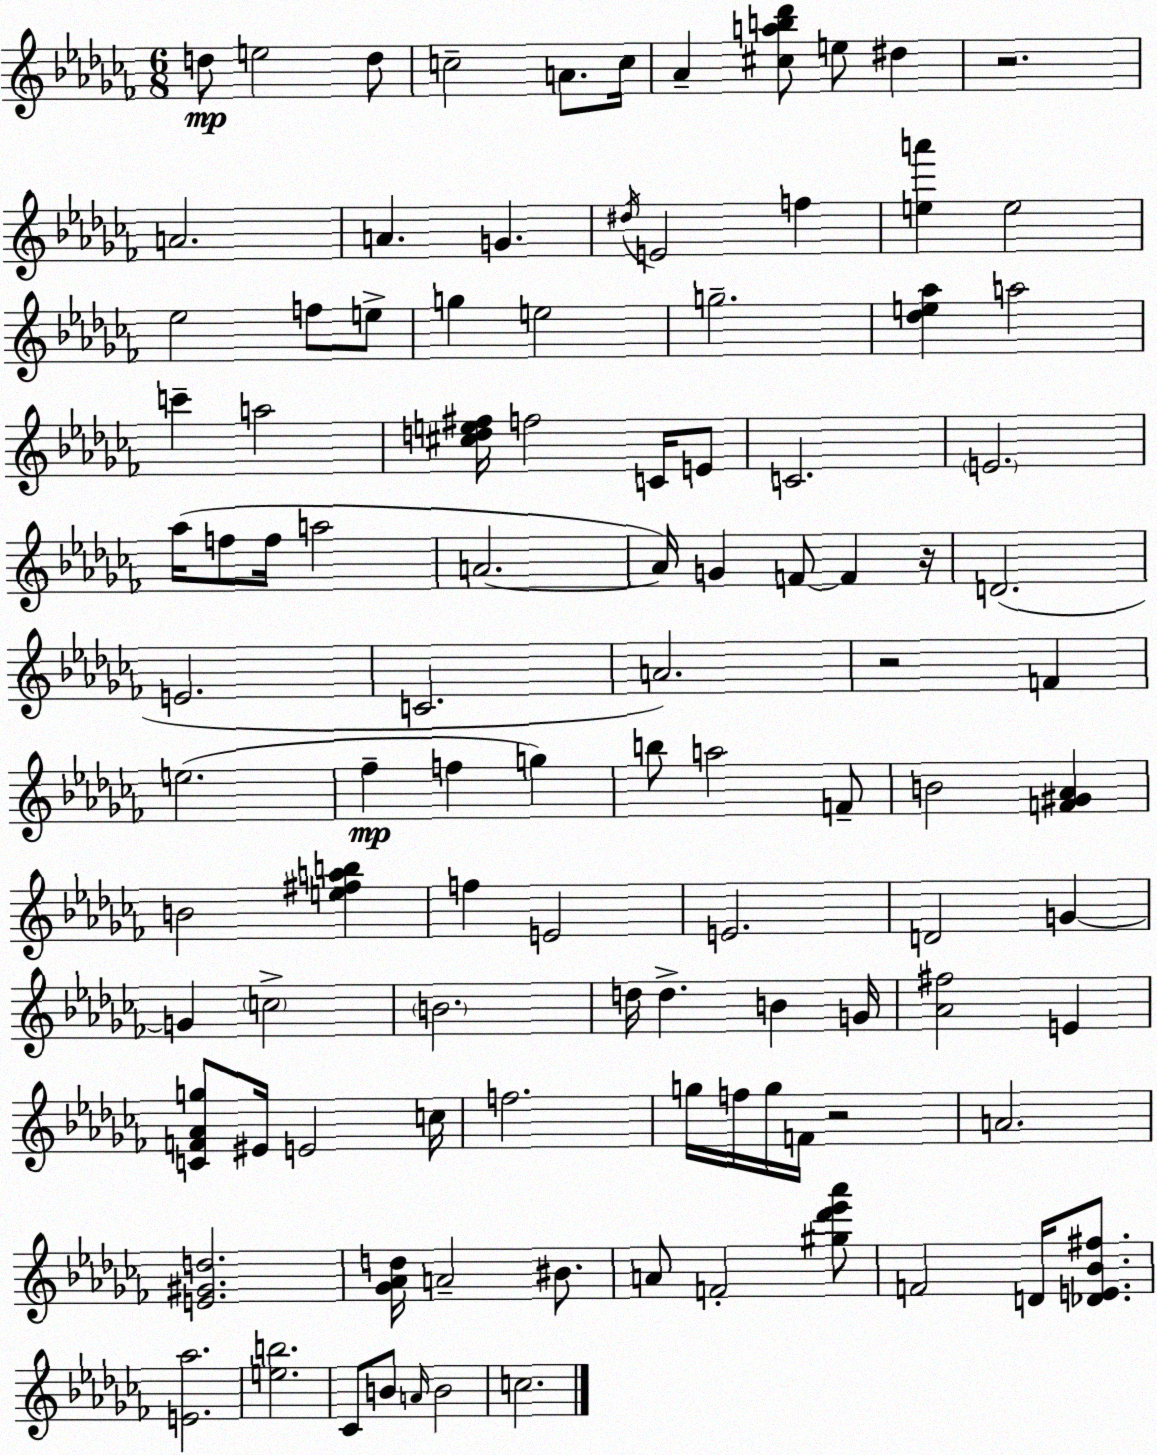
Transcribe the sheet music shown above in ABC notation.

X:1
T:
M:6/8
L:1/8
K:Abm
!mp!=d =e4 =d | !tenuto!=c4 =A3/2 =c/2 | !tenuto!A2 [^c=a=bd'] =e ^d2 | z6 |
=A6 | =A3 =G3 | {/^d/2} =E4 =f2 | [=e=a']2 =e4 |
e4 =f !accent!=e | =g2 =e4 | !tenuto!=g6 | [d=ea]2 =a4 |
!tenuto!=c'2 =a4 | [^c=d=e^f]/2 =f4 =C/2 =E | =C6 | =E6 |
(a/2 =f =f/2 =a4 | =A6- | =A/2) =G2 =F- =F2 z/2 | (=D6 |
=E6 | =C6 | =A6) | z4 =F2 |
(=e6 | !mp!!tenuto!f2 =f2 =g2) | =b =a4 !tenuto!=F | =B4 [=F^GA]2 |
=B4 [=e^f=a=b]2 | =f2 =E4 | =E6 | =D4 =G2- |
=G2 !accent!=c4 | =B6 | =d/2 !accent!=d3 =B2 =G/2 | [A^f]4 =E2 |
[=C=FA=g] ^E/2 =E4 =c/2 | =f6 | =g/2 =f/2 =g/2 =F/2 z4 | =A6 |
[=E^G=d]6 | [GA=d]/2 !tenuto!=A4 ^B3/2 | =A .=F4 [^gd'e'_a'] | =F4 =D/2 [_D=EB^f]3/2 |
[=Ea]6 | [=e=b]6 | C =B {=A/2} =B4 | =c6 |]